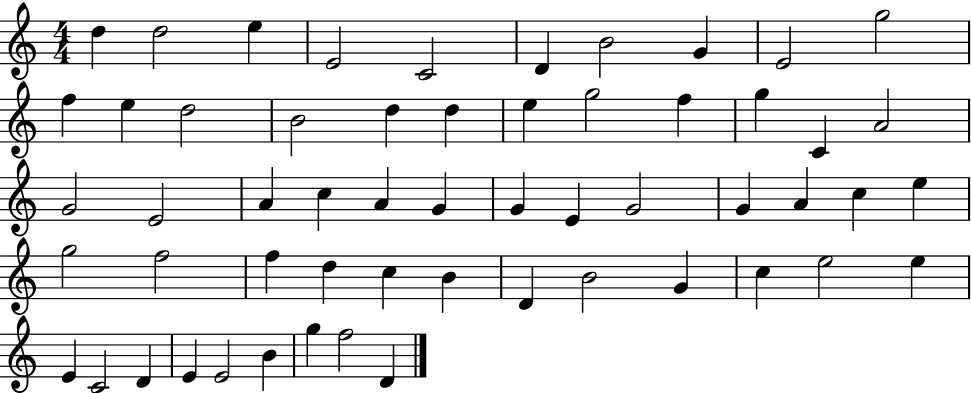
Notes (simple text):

D5/q D5/h E5/q E4/h C4/h D4/q B4/h G4/q E4/h G5/h F5/q E5/q D5/h B4/h D5/q D5/q E5/q G5/h F5/q G5/q C4/q A4/h G4/h E4/h A4/q C5/q A4/q G4/q G4/q E4/q G4/h G4/q A4/q C5/q E5/q G5/h F5/h F5/q D5/q C5/q B4/q D4/q B4/h G4/q C5/q E5/h E5/q E4/q C4/h D4/q E4/q E4/h B4/q G5/q F5/h D4/q